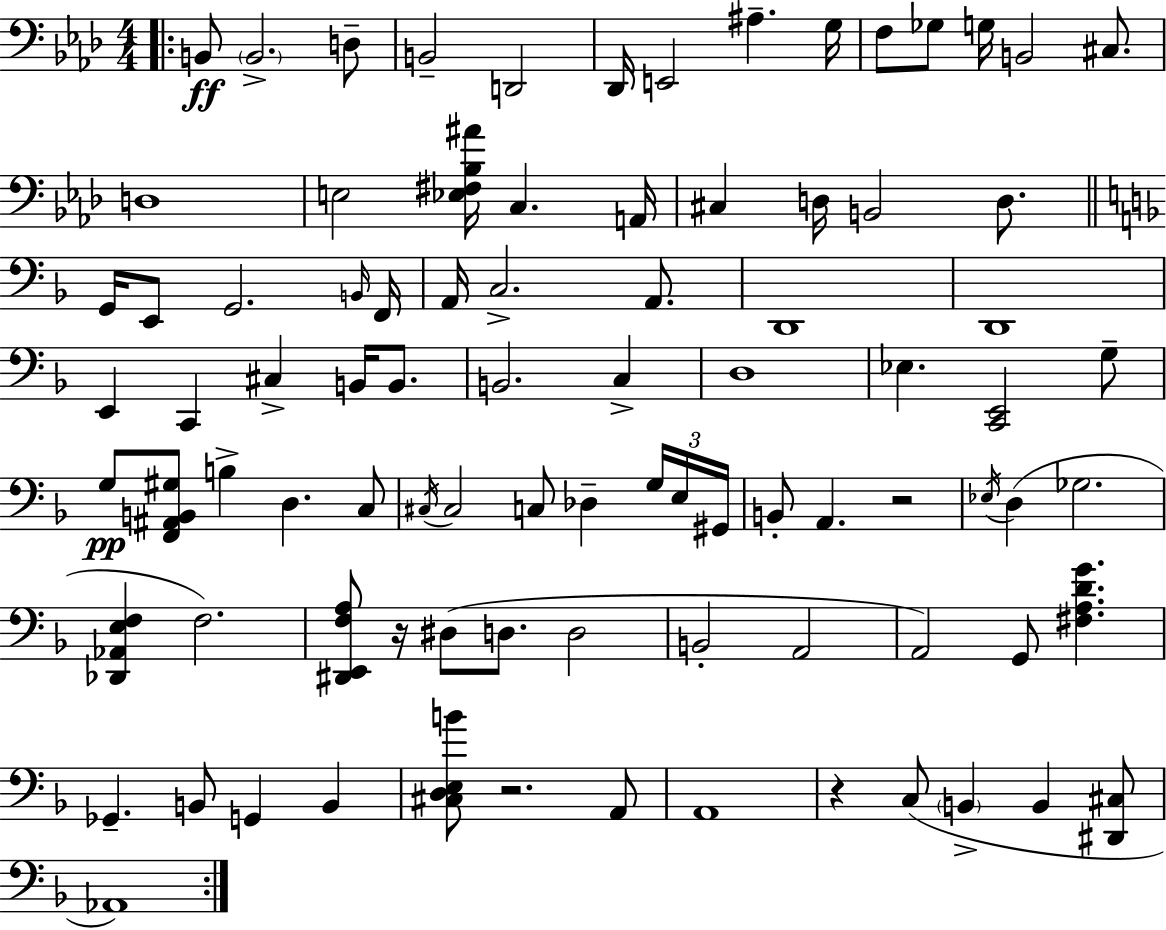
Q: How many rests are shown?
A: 4